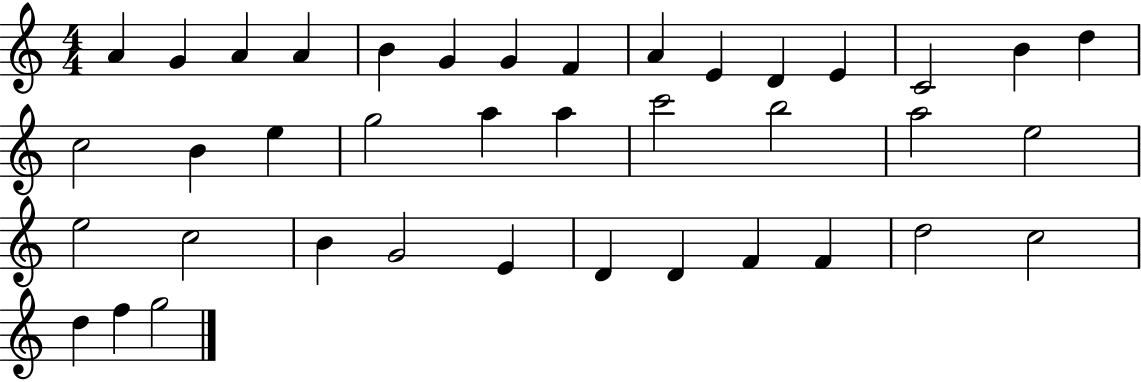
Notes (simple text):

A4/q G4/q A4/q A4/q B4/q G4/q G4/q F4/q A4/q E4/q D4/q E4/q C4/h B4/q D5/q C5/h B4/q E5/q G5/h A5/q A5/q C6/h B5/h A5/h E5/h E5/h C5/h B4/q G4/h E4/q D4/q D4/q F4/q F4/q D5/h C5/h D5/q F5/q G5/h